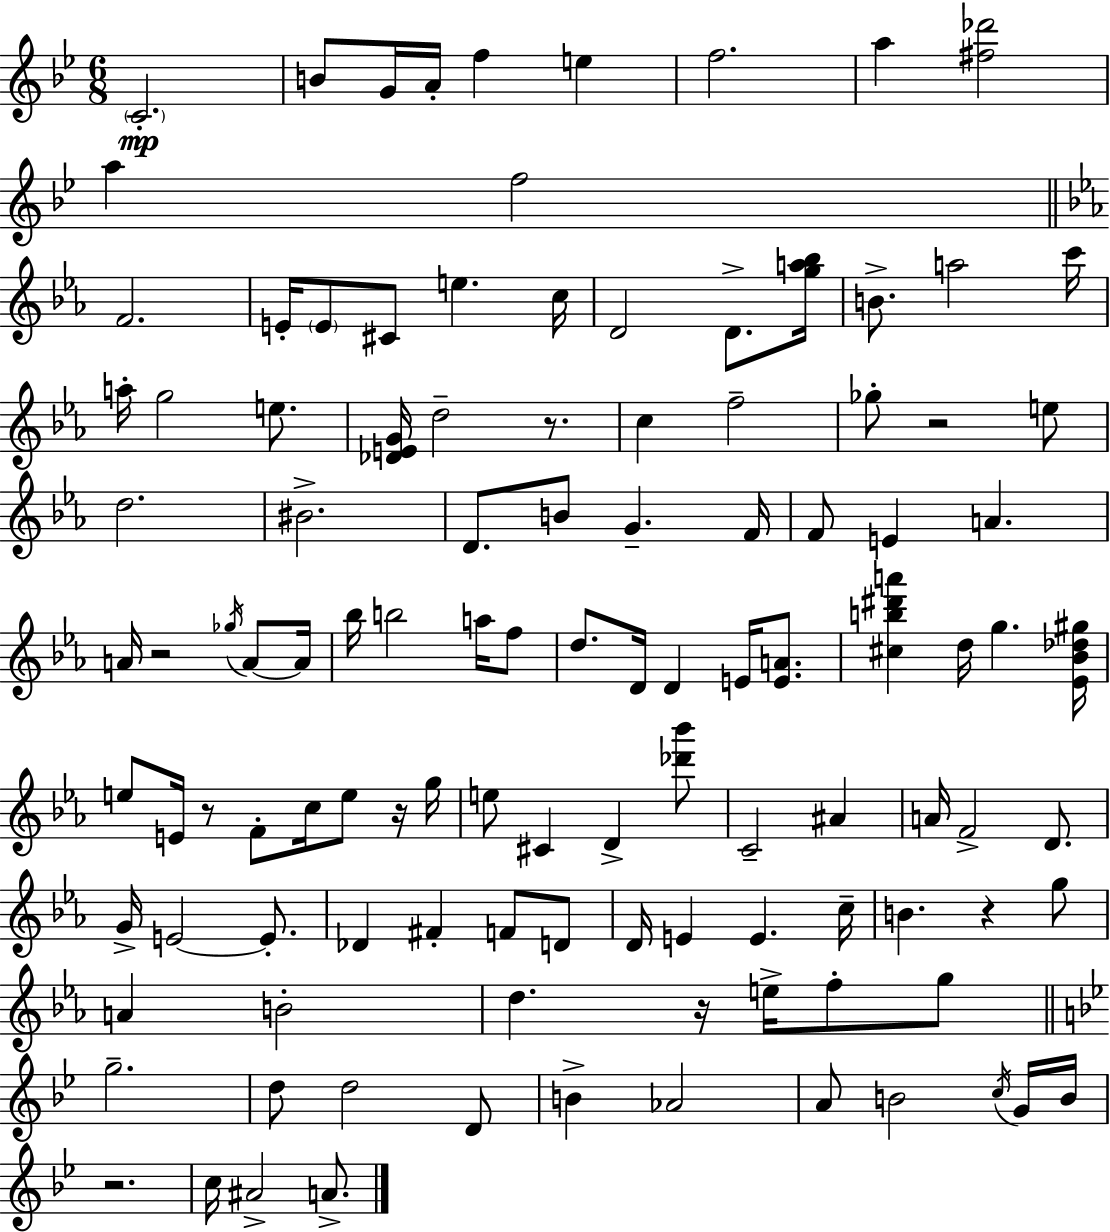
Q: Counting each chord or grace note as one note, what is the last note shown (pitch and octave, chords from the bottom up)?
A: A4